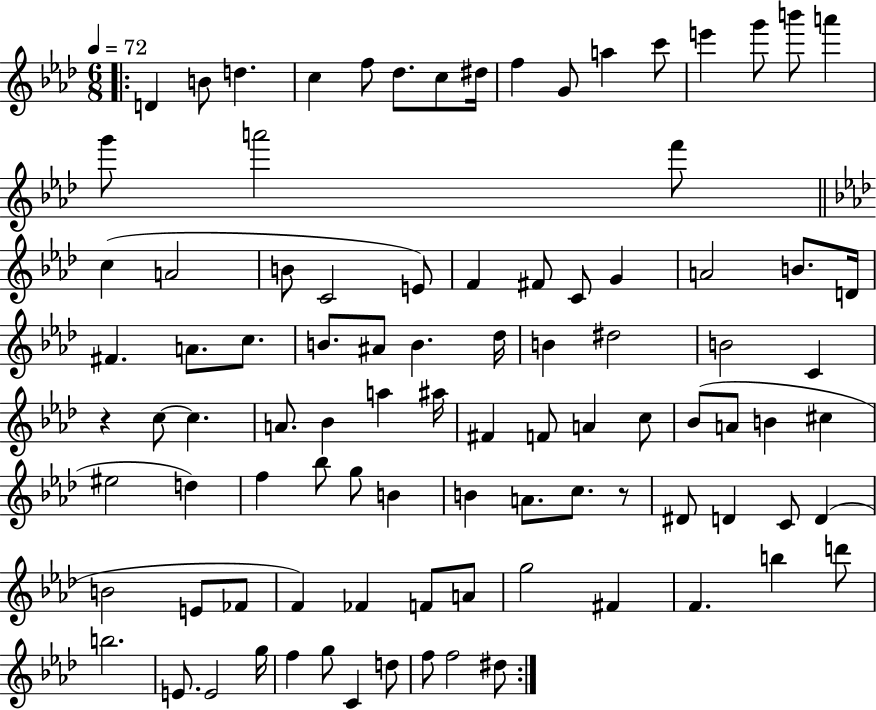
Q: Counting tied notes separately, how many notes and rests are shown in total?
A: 94